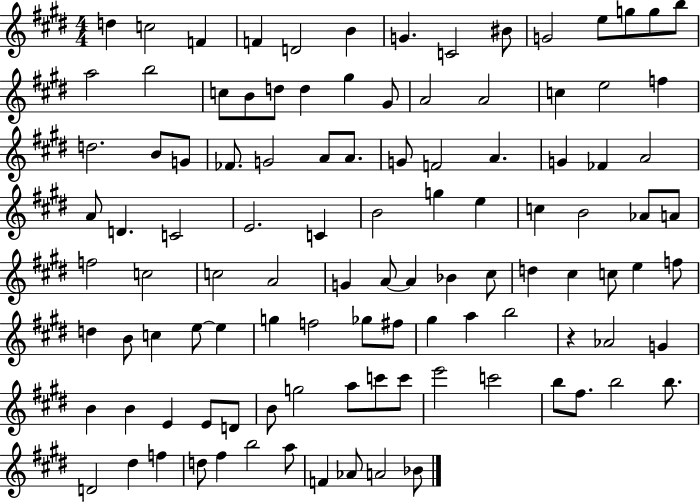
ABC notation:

X:1
T:
M:4/4
L:1/8
K:E
=d2 =c4 =F2 | =F2 =D4 B2 | =G3 =C4 ^B | =G4 e =g =g b |
a4 b4 | =c B =d =d2 g2 G | A4 A4 | =c2 e4 =f2 |
=d6 B =G | _F3/2 =G4 A A3/2 | =G =F4 A3 | =G2 _F2 A4 |
A =D3 =C4 | E6 =C2 | B4 =g2 e2 | =c2 B4 _A =A |
=f4 =c4 | =c4 A4 | =G2 A- A2 _B2 c | =d2 c2 =c e2 =f |
=d2 B =c2 e- e2 | =g2 =f4 _g ^f | g2 a2 b4 | z2 _A4 =G2 |
B2 B2 E2 E =D | B =g4 a =c' =c' | e'4 =c'4 | b f3/2 b4 b3/2 |
=D4 ^d2 =f2 | =d f2 b4 a | =F2 _A =A4 _B |]